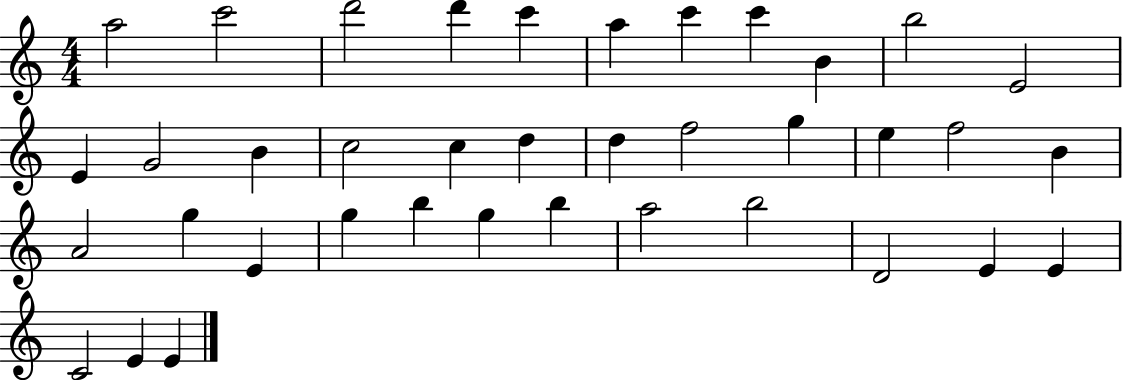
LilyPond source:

{
  \clef treble
  \numericTimeSignature
  \time 4/4
  \key c \major
  a''2 c'''2 | d'''2 d'''4 c'''4 | a''4 c'''4 c'''4 b'4 | b''2 e'2 | \break e'4 g'2 b'4 | c''2 c''4 d''4 | d''4 f''2 g''4 | e''4 f''2 b'4 | \break a'2 g''4 e'4 | g''4 b''4 g''4 b''4 | a''2 b''2 | d'2 e'4 e'4 | \break c'2 e'4 e'4 | \bar "|."
}